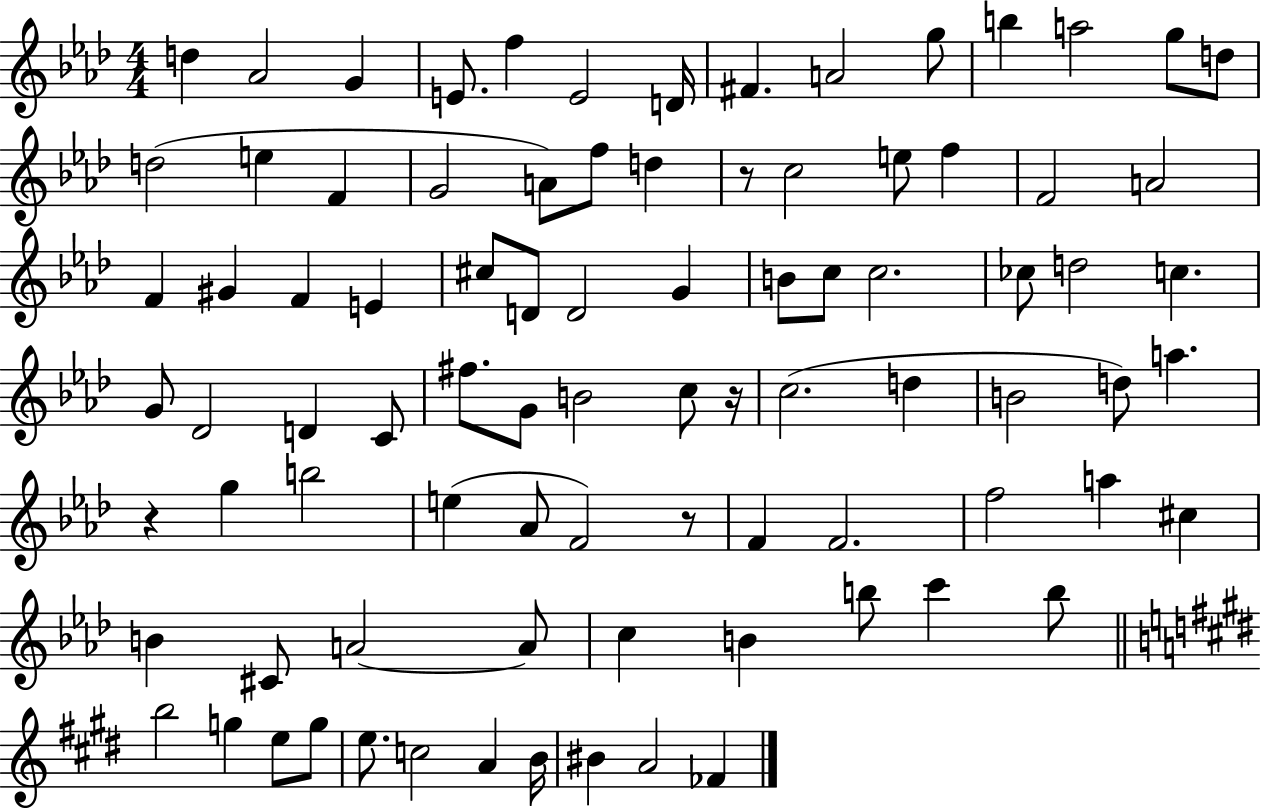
X:1
T:
M:4/4
L:1/8
K:Ab
=d2 A4 G2 | =E3/2 f2 =E4 =D/2 | ^F3 =A4 g | =b2 =a4 g =d |
(=d4 =e2 F2 | G4 =A) f =d2 | z c4 =e f2 | F4 =A4 |
F2 ^G2 F2 =E2 | ^c =D =D4 G2 | =B c c6 | _c =d4 =c3 |
G D4 =D2 C | ^f3/2 G =B4 c z/2 | (c6 =d2 | =B4 =d) =a3 |
z2 g2 =b4 | (=e2 A F4) z | F2 F6 | f4 =a2 ^c2 |
=B2 ^C =A4- =A | c2 =B2 =b c'2 =b ||
K:E
b4 =g2 e =g | e3/2 =c4 A2 B/2 | ^B2 A4 _F2 |]